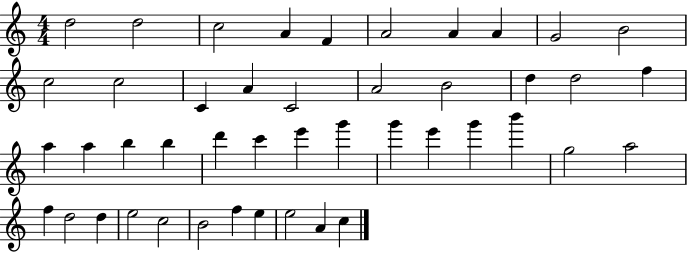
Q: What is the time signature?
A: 4/4